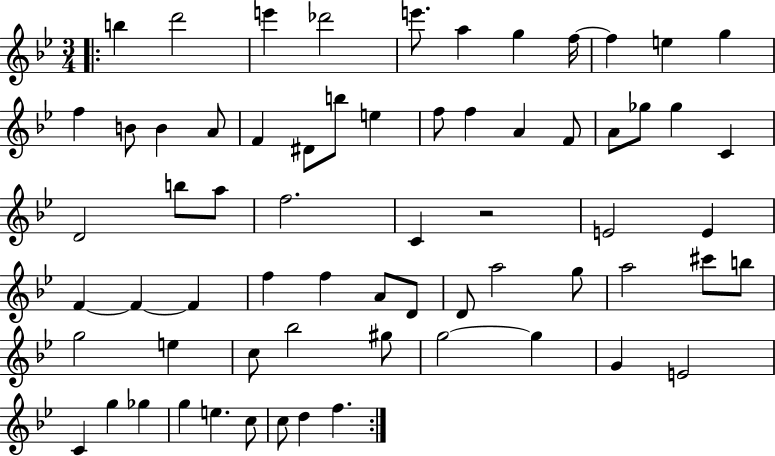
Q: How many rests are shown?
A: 1